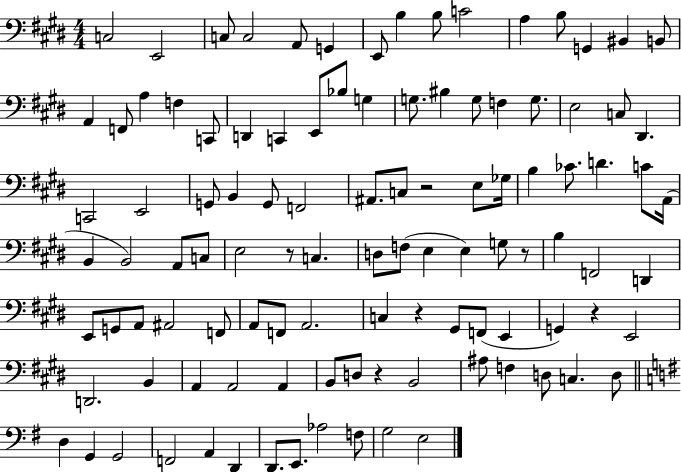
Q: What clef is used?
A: bass